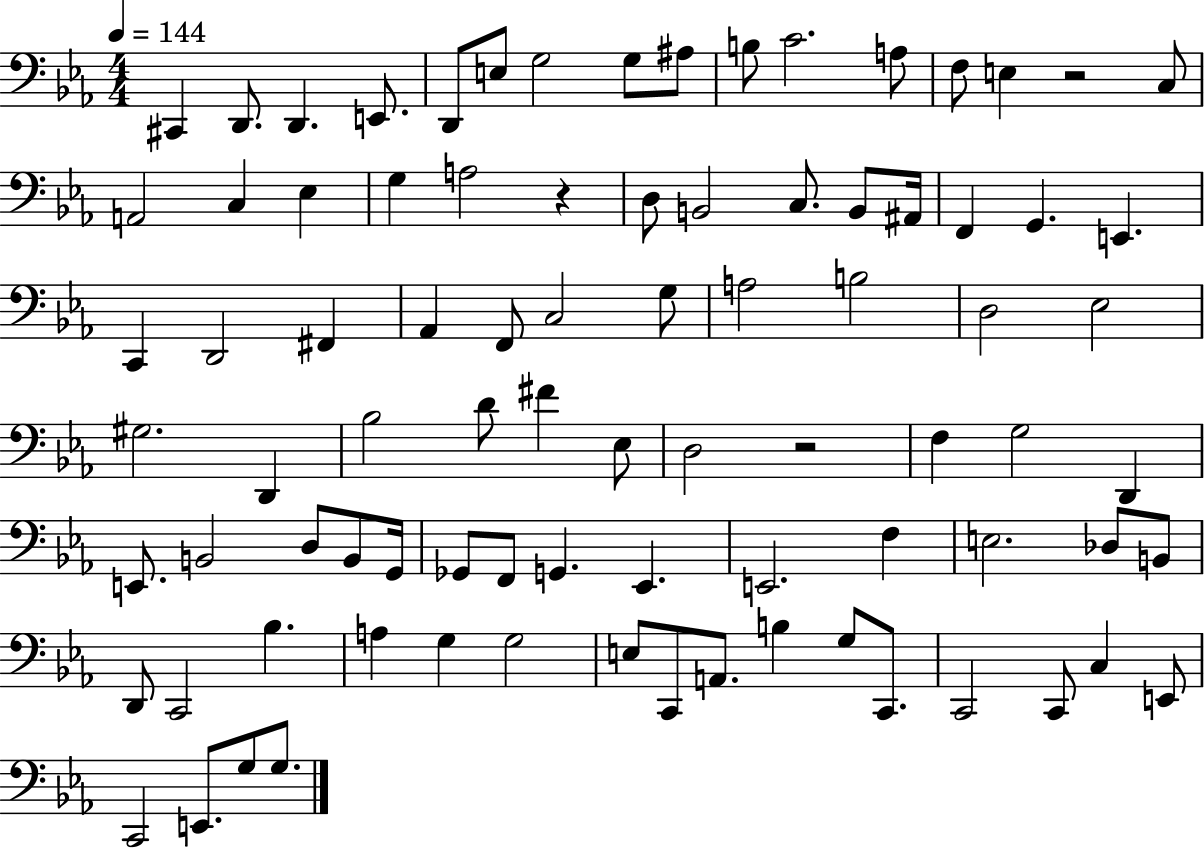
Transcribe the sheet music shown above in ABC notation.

X:1
T:
M:4/4
L:1/8
Q:1/4=144
K:Eb clef=bass
^C,,2 D,,3/2 D,,3 =E,,3/2 | D,, =E, G,4 G, ^A, | =B, C6 =A, | F, =E,2 z4 C, |
=A,,4 C,2 E,2 | G,2 =A,4 z2 | D, =B,,4 C,3/2 =B,, ^A,,/2 | F,,2 G,,3 =E,,3 |
C,,2 D,,4 ^F,,2 | A,,2 F,, C,4 G, | =A,4 =B,4 | D,4 E,4 |
^G,6 D,,2 | B,4 D ^F2 E, | D,4 z4 | F,2 G,4 D,,2 |
=E,,3/2 =B,,4 D, =B,, G,,/2 | _G,, F,, =G,,3 E,,3 | =E,,6 F,2 | =E,6 _D, =B,, |
D,, C,,4 B,3 | =A,2 G,2 G,4 | =E, C,, =A,,3/2 =B,2 G, C,,3/2 | C,,4 C,, C,2 =E,, |
C,,4 =E,,3/2 G, G,3/2 |]